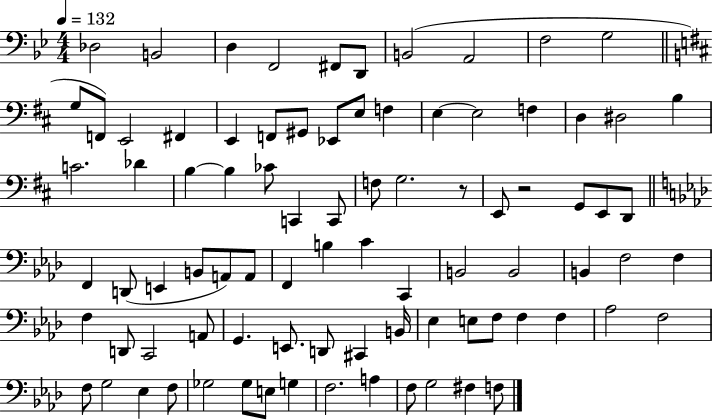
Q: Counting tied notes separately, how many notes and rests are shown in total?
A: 86